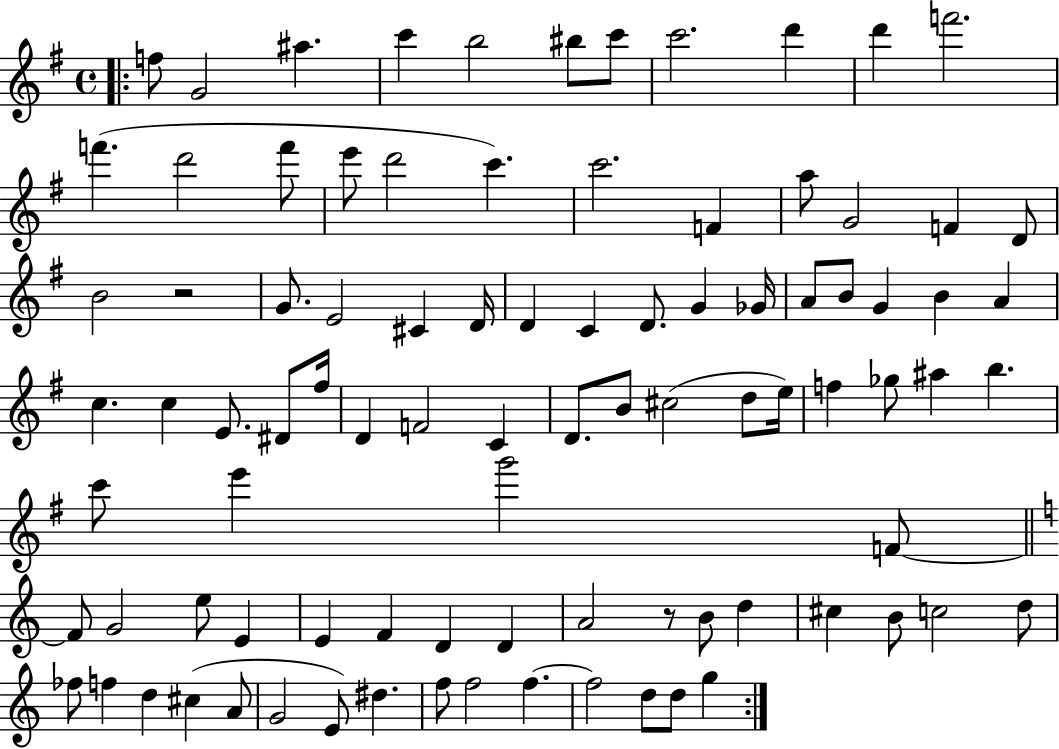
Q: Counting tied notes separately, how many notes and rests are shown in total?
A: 91